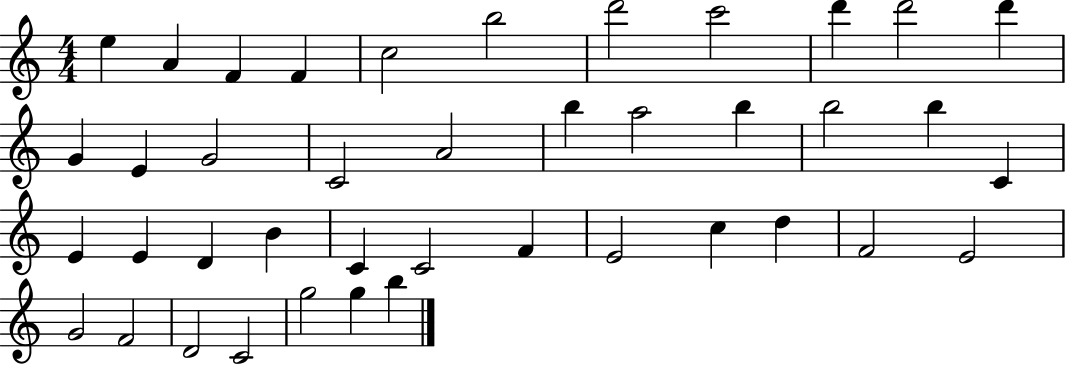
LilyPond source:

{
  \clef treble
  \numericTimeSignature
  \time 4/4
  \key c \major
  e''4 a'4 f'4 f'4 | c''2 b''2 | d'''2 c'''2 | d'''4 d'''2 d'''4 | \break g'4 e'4 g'2 | c'2 a'2 | b''4 a''2 b''4 | b''2 b''4 c'4 | \break e'4 e'4 d'4 b'4 | c'4 c'2 f'4 | e'2 c''4 d''4 | f'2 e'2 | \break g'2 f'2 | d'2 c'2 | g''2 g''4 b''4 | \bar "|."
}